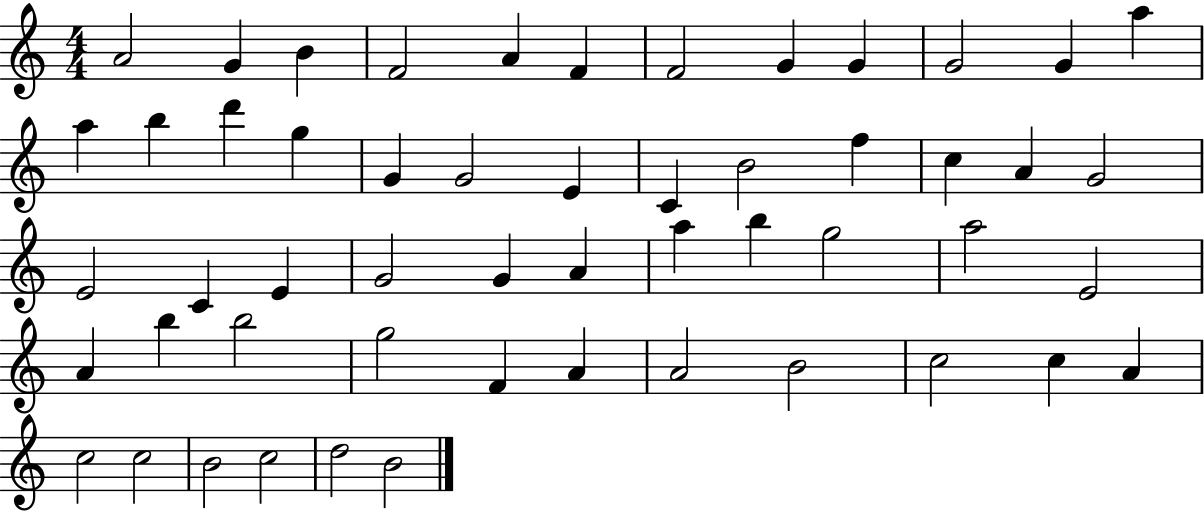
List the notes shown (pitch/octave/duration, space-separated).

A4/h G4/q B4/q F4/h A4/q F4/q F4/h G4/q G4/q G4/h G4/q A5/q A5/q B5/q D6/q G5/q G4/q G4/h E4/q C4/q B4/h F5/q C5/q A4/q G4/h E4/h C4/q E4/q G4/h G4/q A4/q A5/q B5/q G5/h A5/h E4/h A4/q B5/q B5/h G5/h F4/q A4/q A4/h B4/h C5/h C5/q A4/q C5/h C5/h B4/h C5/h D5/h B4/h